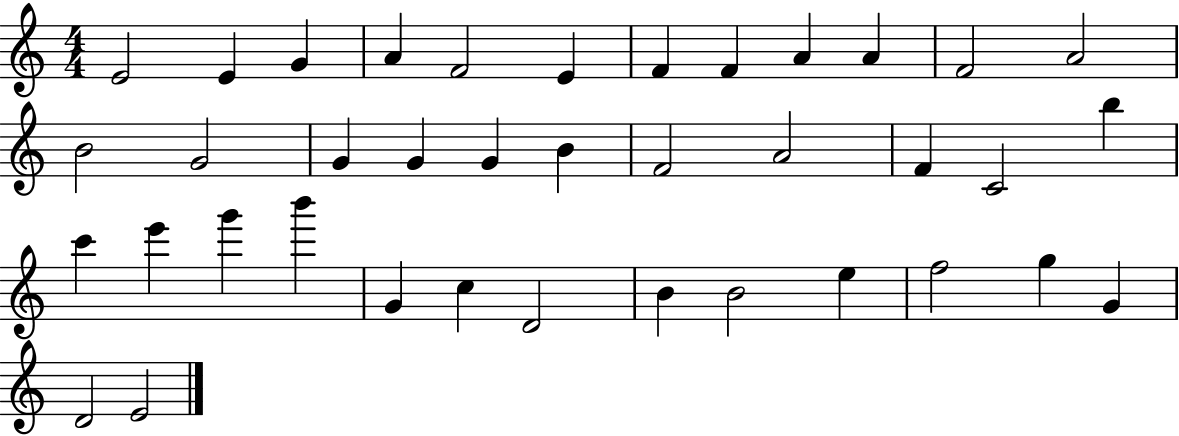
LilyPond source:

{
  \clef treble
  \numericTimeSignature
  \time 4/4
  \key c \major
  e'2 e'4 g'4 | a'4 f'2 e'4 | f'4 f'4 a'4 a'4 | f'2 a'2 | \break b'2 g'2 | g'4 g'4 g'4 b'4 | f'2 a'2 | f'4 c'2 b''4 | \break c'''4 e'''4 g'''4 b'''4 | g'4 c''4 d'2 | b'4 b'2 e''4 | f''2 g''4 g'4 | \break d'2 e'2 | \bar "|."
}